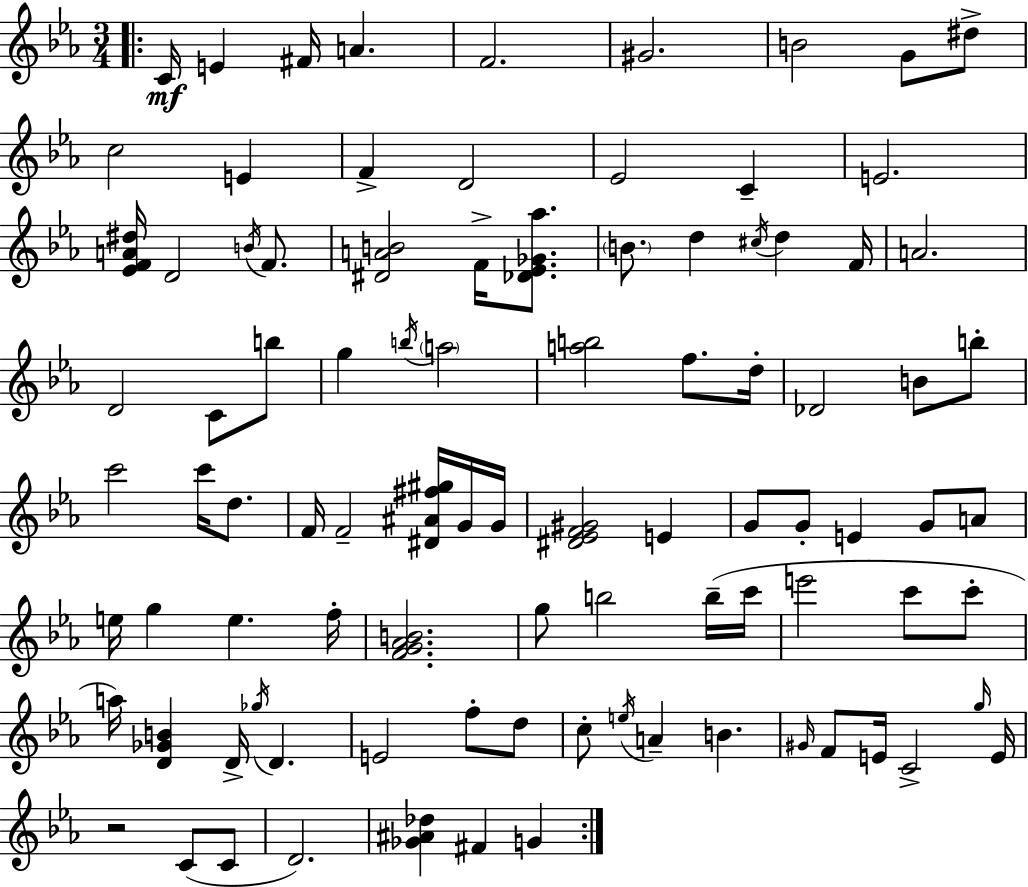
C4/s E4/q F#4/s A4/q. F4/h. G#4/h. B4/h G4/e D#5/e C5/h E4/q F4/q D4/h Eb4/h C4/q E4/h. [Eb4,F4,A4,D#5]/s D4/h {B4/s} F4/e. [D#4,A4,B4]/h F4/s [Db4,Eb4,Gb4,Ab5]/e. B4/e. D5/q {C#5/s} D5/q F4/s A4/h. D4/h C4/e B5/e G5/q {B5/s} A5/h [A5,B5]/h F5/e. D5/s Db4/h B4/e B5/e C6/h C6/s D5/e. F4/s F4/h [D#4,A#4,F#5,G#5]/s G4/s G4/s [D#4,Eb4,F4,G#4]/h E4/q G4/e G4/e E4/q G4/e A4/e E5/s G5/q E5/q. F5/s [F4,G4,Ab4,B4]/h. G5/e B5/h B5/s C6/s E6/h C6/e C6/e A5/s [D4,Gb4,B4]/q D4/s {Gb5/s} D4/q. E4/h F5/e D5/e C5/e {E5/s} A4/q B4/q. {G#4/s} F4/e E4/s C4/h {G5/s} E4/s R/h C4/e C4/e D4/h. [Gb4,A#4,Db5]/q F#4/q G4/q